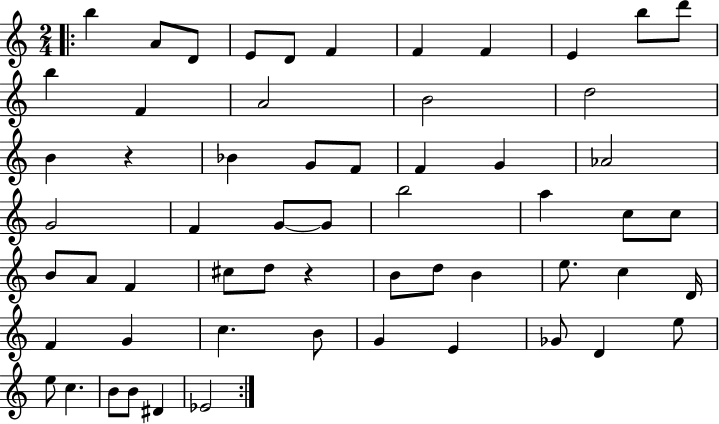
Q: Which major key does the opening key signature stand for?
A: C major